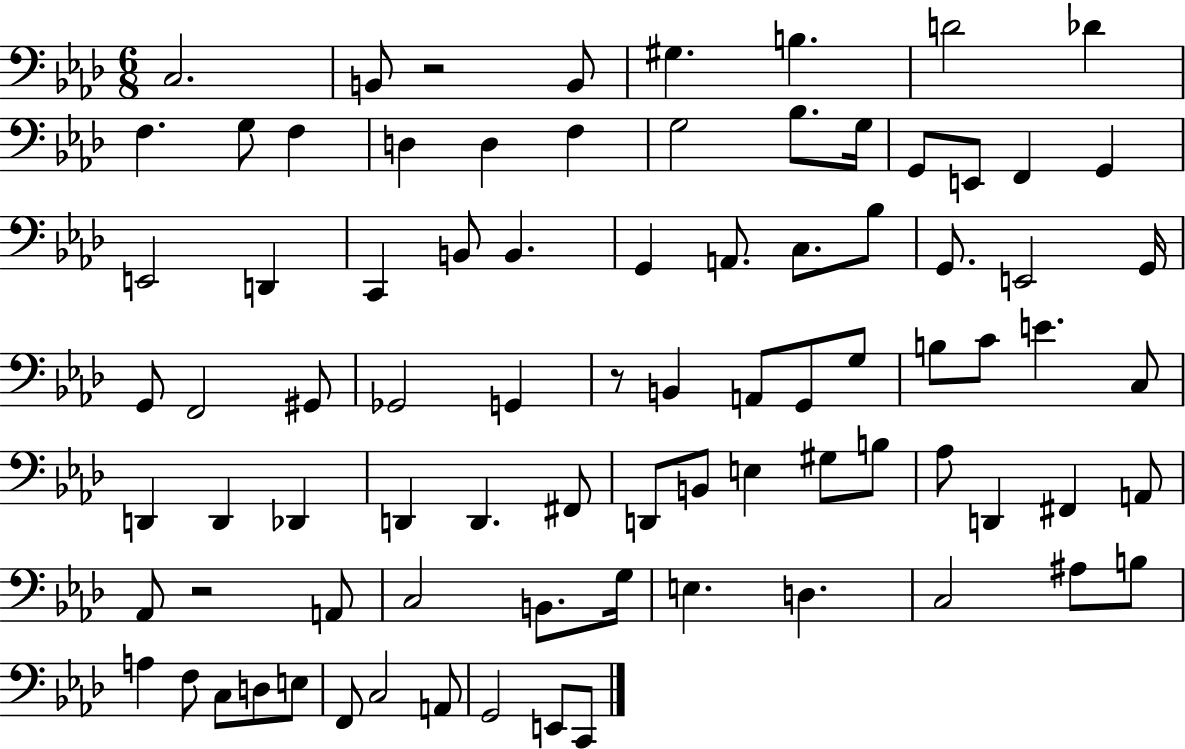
{
  \clef bass
  \numericTimeSignature
  \time 6/8
  \key aes \major
  c2. | b,8 r2 b,8 | gis4. b4. | d'2 des'4 | \break f4. g8 f4 | d4 d4 f4 | g2 bes8. g16 | g,8 e,8 f,4 g,4 | \break e,2 d,4 | c,4 b,8 b,4. | g,4 a,8. c8. bes8 | g,8. e,2 g,16 | \break g,8 f,2 gis,8 | ges,2 g,4 | r8 b,4 a,8 g,8 g8 | b8 c'8 e'4. c8 | \break d,4 d,4 des,4 | d,4 d,4. fis,8 | d,8 b,8 e4 gis8 b8 | aes8 d,4 fis,4 a,8 | \break aes,8 r2 a,8 | c2 b,8. g16 | e4. d4. | c2 ais8 b8 | \break a4 f8 c8 d8 e8 | f,8 c2 a,8 | g,2 e,8 c,8 | \bar "|."
}